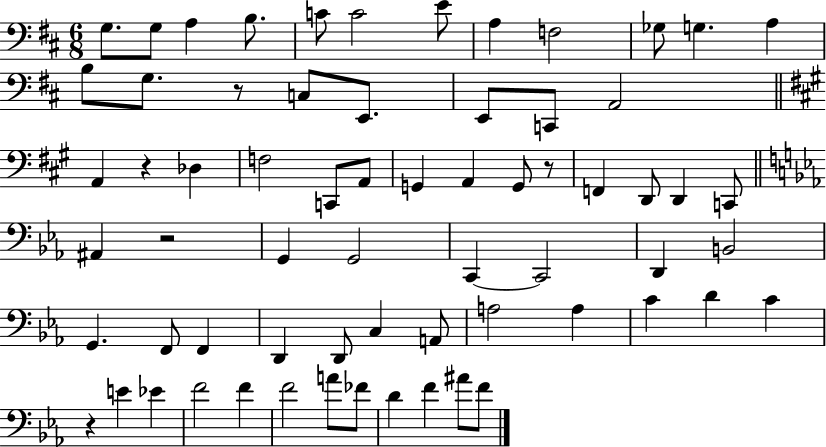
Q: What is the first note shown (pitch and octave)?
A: G3